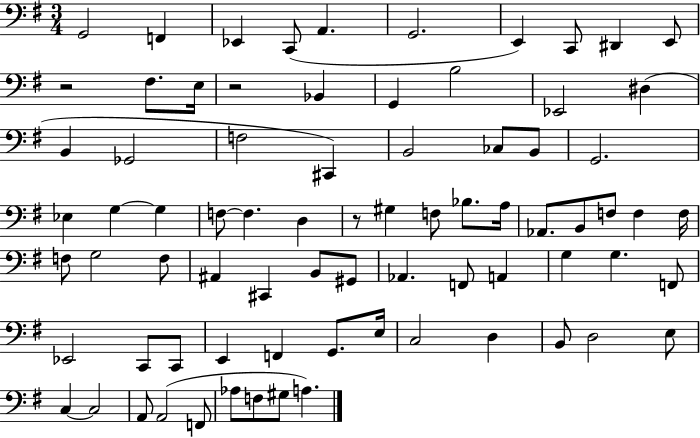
{
  \clef bass
  \numericTimeSignature
  \time 3/4
  \key g \major
  g,2 f,4 | ees,4 c,8( a,4. | g,2. | e,4) c,8 dis,4 e,8 | \break r2 fis8. e16 | r2 bes,4 | g,4 b2 | ees,2 dis4( | \break b,4 ges,2 | f2 cis,4) | b,2 ces8 b,8 | g,2. | \break ees4 g4~ g4 | f8~ f4. d4 | r8 gis4 f8 bes8. a16 | aes,8. b,8 f8 f4 f16 | \break f8 g2 f8 | ais,4 cis,4 b,8 gis,8 | aes,4. f,8 a,4 | g4 g4. f,8 | \break ees,2 c,8 c,8 | e,4 f,4 g,8. e16 | c2 d4 | b,8 d2 e8 | \break c4~ c2 | a,8 a,2( f,8 | aes8 f8 gis8 a4.) | \bar "|."
}